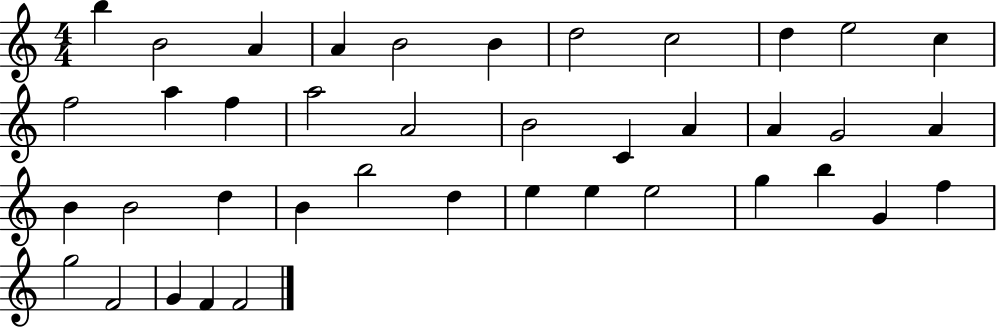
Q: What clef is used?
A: treble